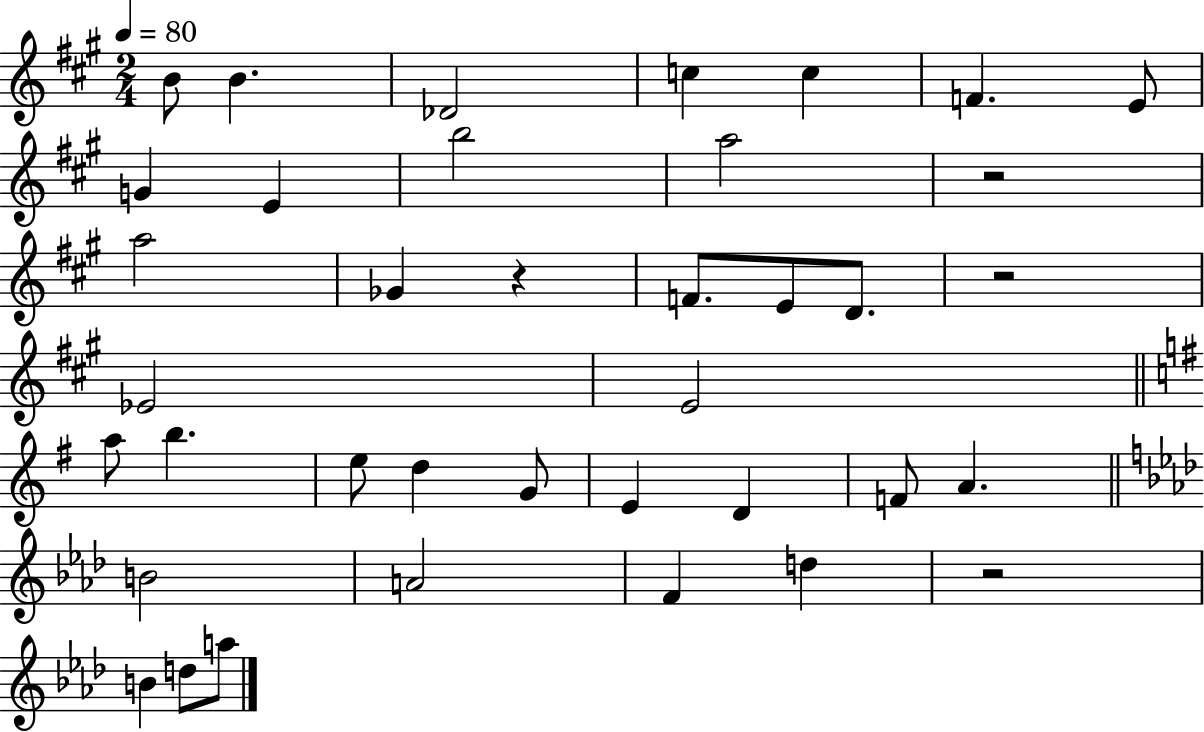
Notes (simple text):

B4/e B4/q. Db4/h C5/q C5/q F4/q. E4/e G4/q E4/q B5/h A5/h R/h A5/h Gb4/q R/q F4/e. E4/e D4/e. R/h Eb4/h E4/h A5/e B5/q. E5/e D5/q G4/e E4/q D4/q F4/e A4/q. B4/h A4/h F4/q D5/q R/h B4/q D5/e A5/e